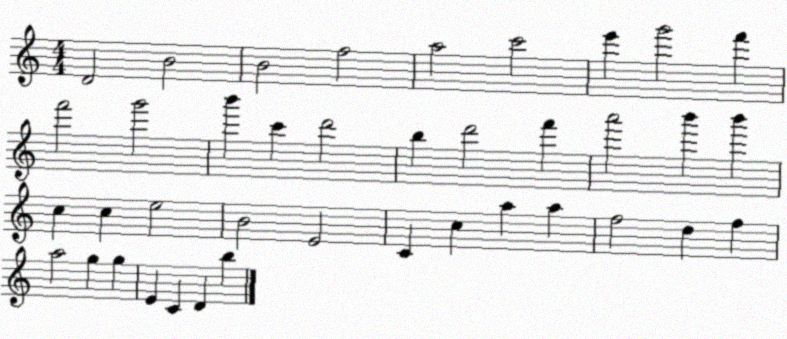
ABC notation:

X:1
T:
M:4/4
L:1/8
K:C
D4 B4 | B4 f4 | a4 c'4 | e'2 g'4 f'2 |
f'4 g'4 | b'2 c'2 d'4 | b2 d'4 f'2 | a'4 b'2 b'2 |
c2 c2 e4 | B4 E4 | C2 c2 a2 a2 | f4 d2 f2 |
a4 g2 g2 | E2 C2 D2 b2 |]